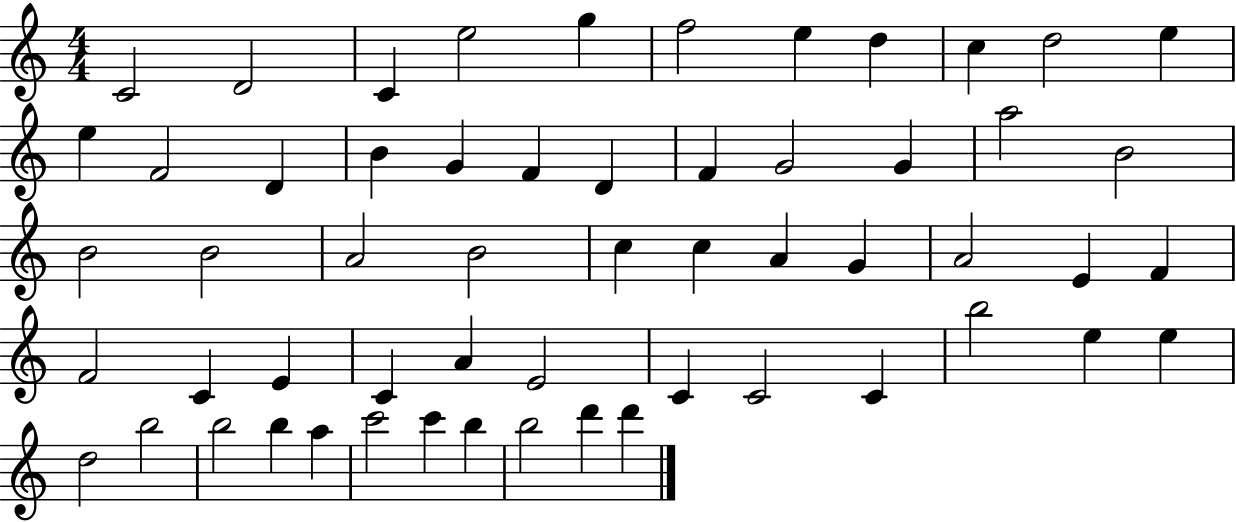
X:1
T:
M:4/4
L:1/8
K:C
C4 D4 | C2 e4 g2 | f4 e2 d2 | c2 d4 e2 |
e2 F4 D2 | B2 G2 F2 D2 | F2 G4 G2 | a4 B4 |
B4 B4 | A4 B4 | c2 c2 A2 G2 | A4 E2 F2 |
F4 C2 E2 | C2 A2 E4 | C2 C4 C2 | b4 e2 e2 |
d4 b4 | b4 b2 a2 | c'4 c'2 b2 | b4 d'2 d'2 |]